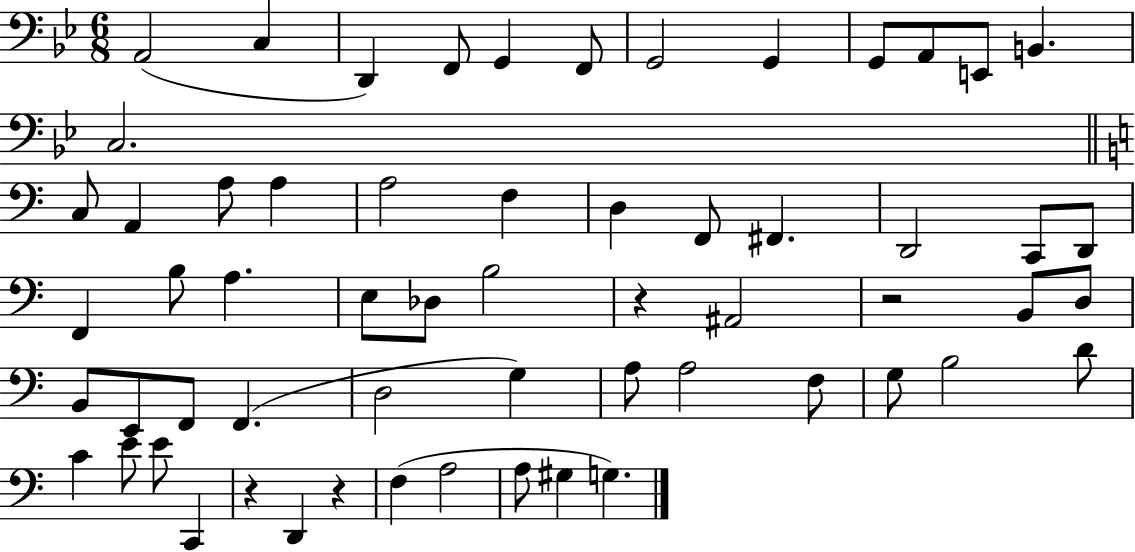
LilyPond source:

{
  \clef bass
  \numericTimeSignature
  \time 6/8
  \key bes \major
  a,2( c4 | d,4) f,8 g,4 f,8 | g,2 g,4 | g,8 a,8 e,8 b,4. | \break c2. | \bar "||" \break \key a \minor c8 a,4 a8 a4 | a2 f4 | d4 f,8 fis,4. | d,2 c,8 d,8 | \break f,4 b8 a4. | e8 des8 b2 | r4 ais,2 | r2 b,8 d8 | \break b,8 e,8 f,8 f,4.( | d2 g4) | a8 a2 f8 | g8 b2 d'8 | \break c'4 e'8 e'8 c,4 | r4 d,4 r4 | f4( a2 | a8 gis4 g4.) | \break \bar "|."
}